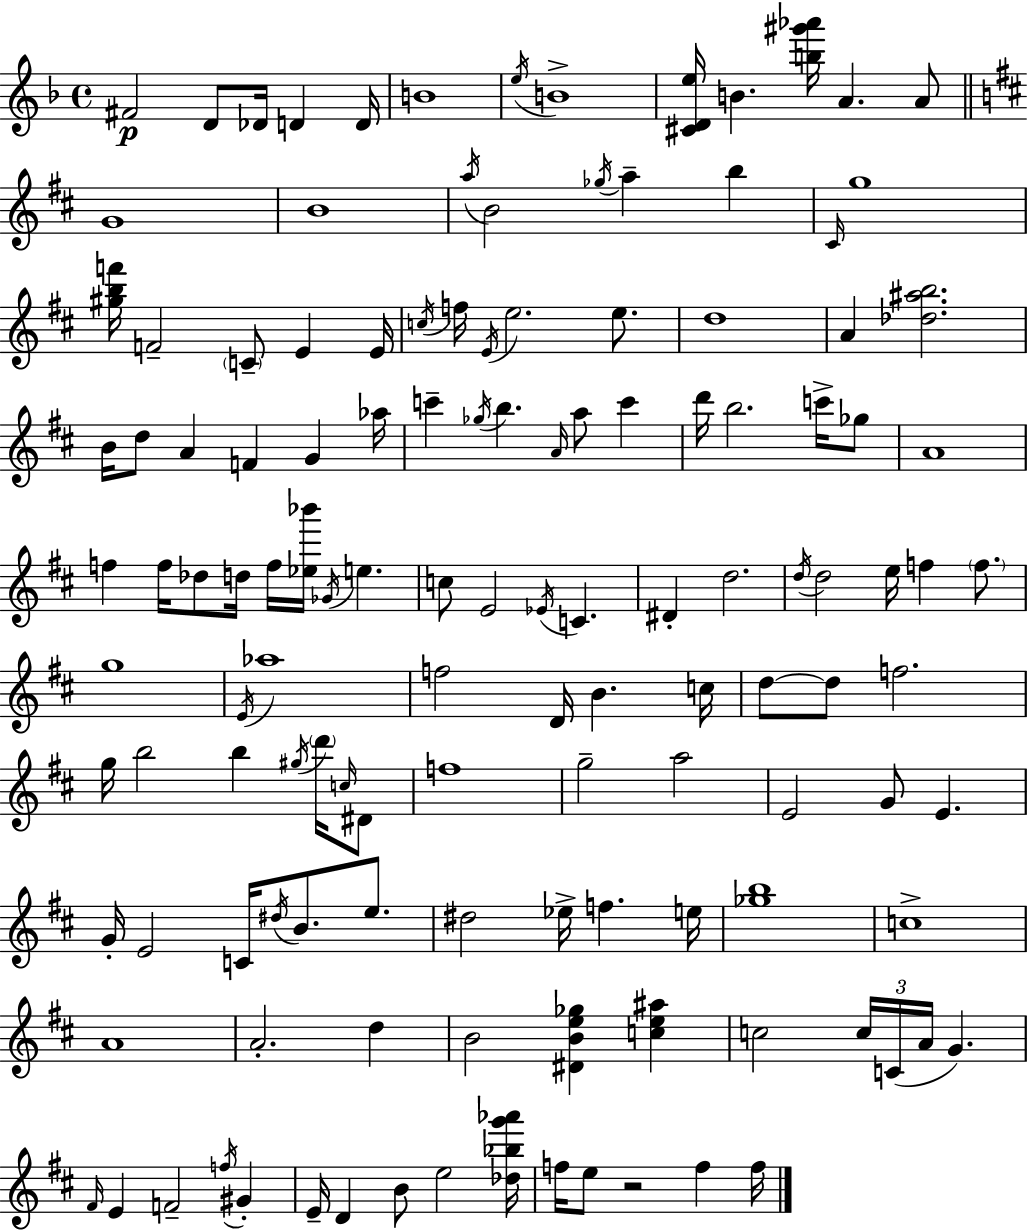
X:1
T:
M:C
L:1/8
K:F
!p!^F4 D _D/2 =D2 =D/2 | =B8 | {/e/2} !accent!=B8 | [^CDe]/2 =B3 [=b^g'_a']/2 =A3 =A ||
K:D
G8 | B8 | {/a/2} B4 {/_g/2} !tenuto!a2 b2 | {C/2} g8 |
[^gb=f']/2 !tenuto!=F4 !tenuto!=C E2 E/2 | {/=c/2} =f/2 {/E/2} e6 e3/2 | d8 | A2 [_d^ab]6 |
B/2 d A2 =F2 G2 _a/2 | !tenuto!=c'2 {/_g/2} b3 {A/2} a =c'2 | d'/2 b6 !accent!=c'/2 _g | A8 |
=f2 =f/2 _d =d/2 =f/2 [_e_b']/2 {/_G/2} =e3 | =c E4 {/_E/2} =C3 | .^D2 =d6 | {/d/2} d4 e/2 =f2 =f3/2 |
g8 | {/E/2} _a8 | =f4 D/2 B3 =c/2 | d- d =f6 |
g/2 b4 b2 {/^g/2} d'/2 {=c/2} ^D | =f8 | !tenuto!g4 a4 | E4 G E3 |
.G/2 E4 =C/2 {/^d/2} B3/2 e3/2 | ^d4 !accent!_e/2 =f3 =e/2 | [_gb]8 | !accent!=c8 |
A8 | .A6 d2 | B4 [^DBe_g]2 [=ce^a]2 | =c4 (3=c/2 (=C/2 A/2 G3) |
{F/2} E2 !tenuto!=F4 {/=f/2} .^G2 | !tenuto!E/2 D2 B e4 [_d_bg'_a']/2 | =f/2 e z4 =f2 =f/2 |]